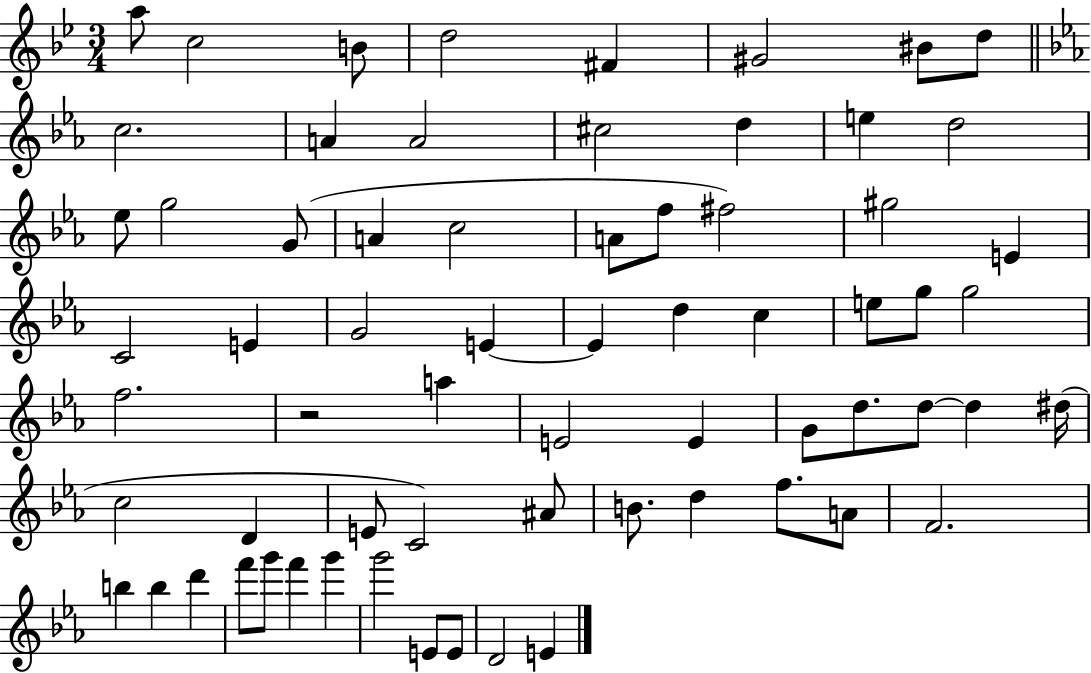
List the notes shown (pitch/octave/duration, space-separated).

A5/e C5/h B4/e D5/h F#4/q G#4/h B#4/e D5/e C5/h. A4/q A4/h C#5/h D5/q E5/q D5/h Eb5/e G5/h G4/e A4/q C5/h A4/e F5/e F#5/h G#5/h E4/q C4/h E4/q G4/h E4/q E4/q D5/q C5/q E5/e G5/e G5/h F5/h. R/h A5/q E4/h E4/q G4/e D5/e. D5/e D5/q D#5/s C5/h D4/q E4/e C4/h A#4/e B4/e. D5/q F5/e. A4/e F4/h. B5/q B5/q D6/q F6/e G6/e F6/q G6/q G6/h E4/e E4/e D4/h E4/q